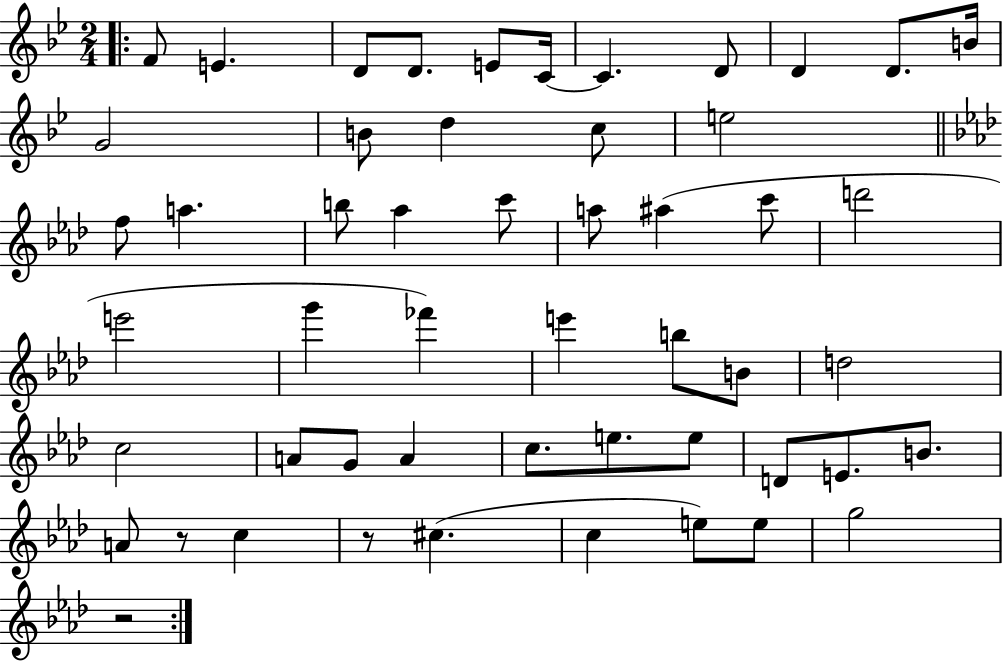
{
  \clef treble
  \numericTimeSignature
  \time 2/4
  \key bes \major
  \repeat volta 2 { \bar ".|:" f'8 e'4. | d'8 d'8. e'8 c'16~ | c'4. d'8 | d'4 d'8. b'16 | \break g'2 | b'8 d''4 c''8 | e''2 | \bar "||" \break \key aes \major f''8 a''4. | b''8 aes''4 c'''8 | a''8 ais''4( c'''8 | d'''2 | \break e'''2 | g'''4 fes'''4) | e'''4 b''8 b'8 | d''2 | \break c''2 | a'8 g'8 a'4 | c''8. e''8. e''8 | d'8 e'8. b'8. | \break a'8 r8 c''4 | r8 cis''4.( | c''4 e''8) e''8 | g''2 | \break r2 | }
}